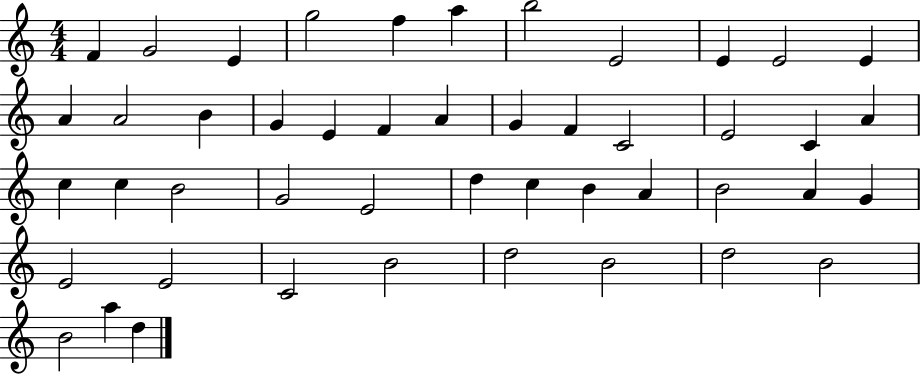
X:1
T:
M:4/4
L:1/8
K:C
F2 G4 E2 | g4 f2 a2 | b4 E4 | E2 E4 E2 |
A2 A4 B2 | G2 E2 F2 A2 | G2 F2 C4 | E4 C2 A2 |
c2 c2 B4 | G4 E4 | d2 c2 B2 A2 | B4 A2 G2 |
E4 E4 | C4 B4 | d4 B4 | d4 B4 |
B4 a2 d2 |]